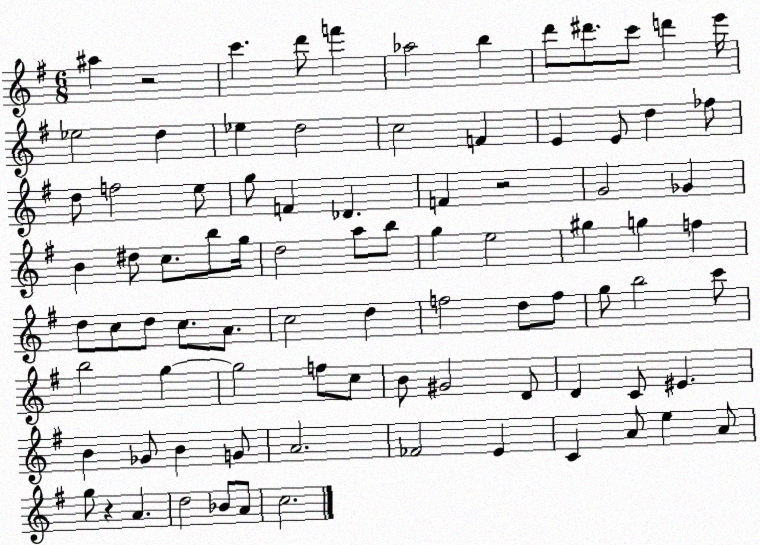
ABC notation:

X:1
T:
M:6/8
L:1/8
K:G
^a2 z4 | c'3 d' =f'2 | _a4 b2 | d' ^d'3/2 c' =d'2 e'/2 |
_e4 d2 | _e2 d4 | c4 =F2 | E2 E d2 _f |
d =f4 e | g =F2 _D3 | =F2 z4 | G4 _G2 |
B2 ^d c3/2 b g/2 | d4 a b | g2 e4 | ^g2 =g2 =f2 |
d c d c3/2 A3/2 | c4 d2 | =f4 d =f | g b4 c' |
b4 g2- | g4 =f c | B ^G4 D | D2 C ^E3 |
B2 _G B2 =G | A6 | _F4 E2 | C2 A e2 A |
g z2 A3 | d4 _B A | c6 |]